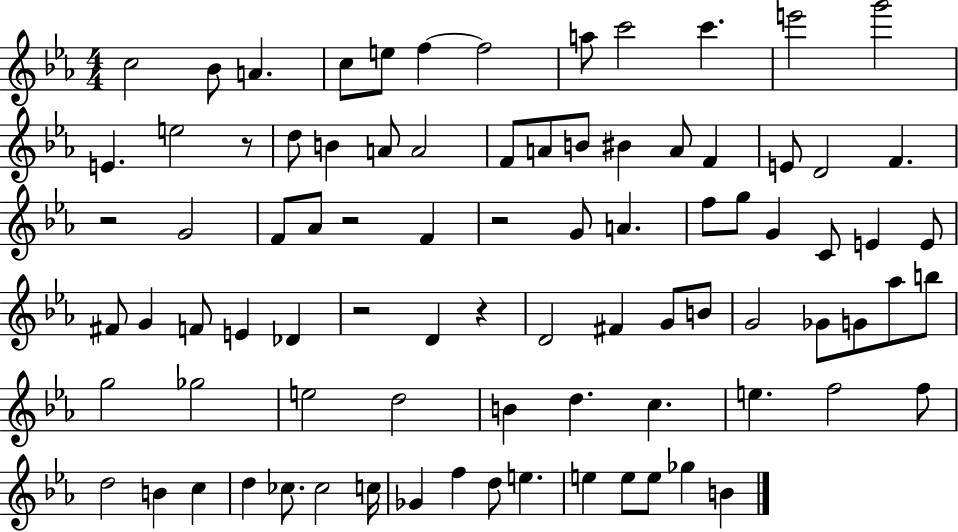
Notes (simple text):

C5/h Bb4/e A4/q. C5/e E5/e F5/q F5/h A5/e C6/h C6/q. E6/h G6/h E4/q. E5/h R/e D5/e B4/q A4/e A4/h F4/e A4/e B4/e B#4/q A4/e F4/q E4/e D4/h F4/q. R/h G4/h F4/e Ab4/e R/h F4/q R/h G4/e A4/q. F5/e G5/e G4/q C4/e E4/q E4/e F#4/e G4/q F4/e E4/q Db4/q R/h D4/q R/q D4/h F#4/q G4/e B4/e G4/h Gb4/e G4/e Ab5/e B5/e G5/h Gb5/h E5/h D5/h B4/q D5/q. C5/q. E5/q. F5/h F5/e D5/h B4/q C5/q D5/q Cb5/e. Cb5/h C5/s Gb4/q F5/q D5/e E5/q. E5/q E5/e E5/e Gb5/q B4/q